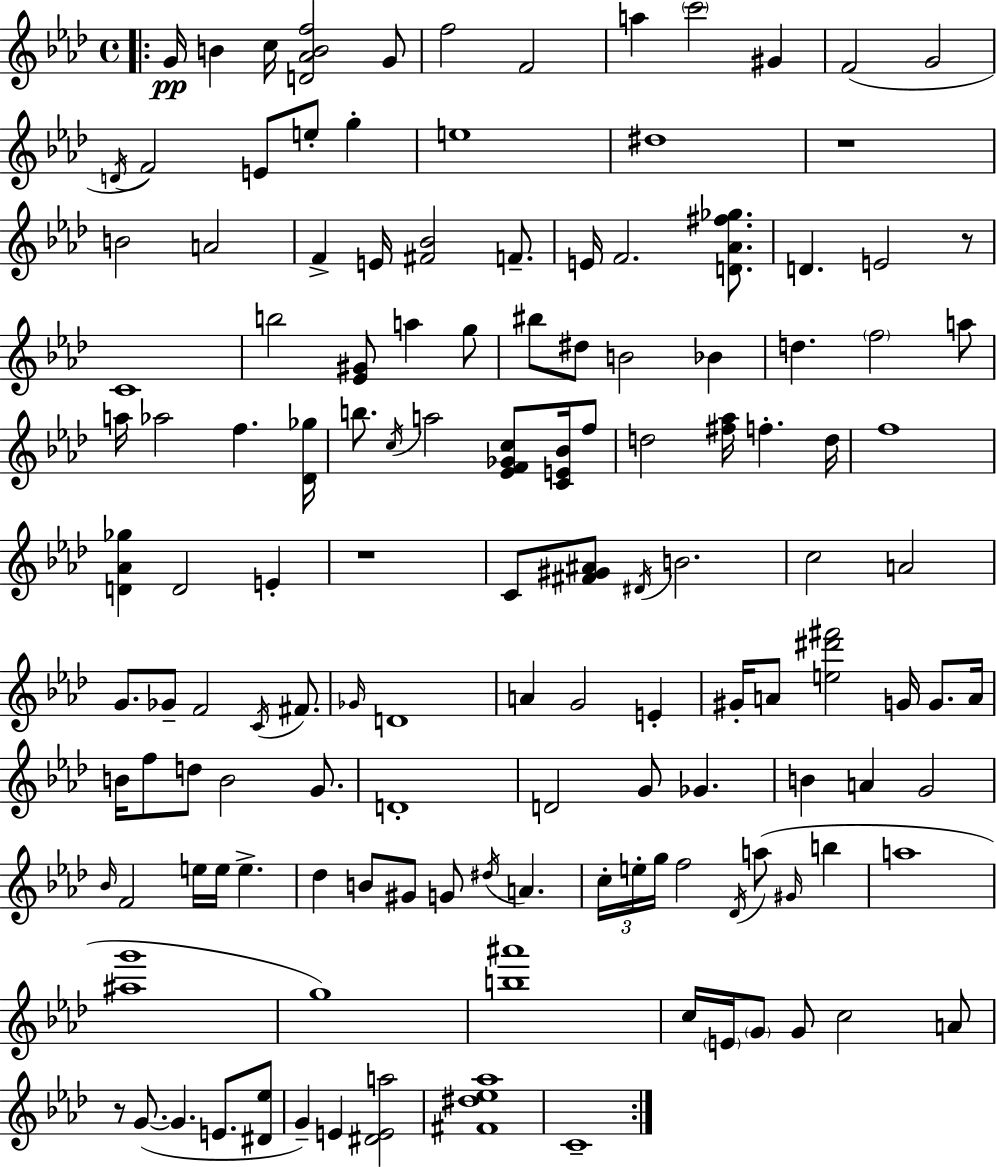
G4/s B4/q C5/s [D4,Ab4,B4,F5]/h G4/e F5/h F4/h A5/q C6/h G#4/q F4/h G4/h {D4/s} F4/h E4/e E5/e G5/q E5/w D#5/w R/w B4/h A4/h F4/q E4/s [F#4,Bb4]/h F4/e. E4/s F4/h. [D4,Ab4,F#5,Gb5]/e. D4/q. E4/h R/e C4/w B5/h [Eb4,G#4]/e A5/q G5/e B#5/e D#5/e B4/h Bb4/q D5/q. F5/h A5/e A5/s Ab5/h F5/q. [Db4,Gb5]/s B5/e. {C5/s} A5/h [Eb4,F4,Gb4,C5]/e [C4,E4,Bb4]/s F5/e D5/h [F#5,Ab5]/s F5/q. D5/s F5/w [D4,Ab4,Gb5]/q D4/h E4/q R/w C4/e [F#4,G#4,A#4]/e {D#4/s} B4/h. C5/h A4/h G4/e. Gb4/e F4/h {C4/s} F#4/e. {Gb4/s} D4/w A4/q G4/h E4/q G#4/s A4/e [E5,D#6,F#6]/h G4/s G4/e. A4/s B4/s F5/e D5/e B4/h G4/e. D4/w D4/h G4/e Gb4/q. B4/q A4/q G4/h {Bb4/s} F4/h E5/s E5/s E5/q. Db5/q B4/e G#4/e G4/e {D#5/s} A4/q. 3(C5/s E5/s G5/s) F5/h {Db4/s} A5/e {G#4/s} B5/q A5/w [A#5,G6]/w G5/w [B5,A#6]/w C5/s E4/s G4/e G4/e C5/h A4/e R/e G4/e. G4/q. E4/e. [D#4,Eb5]/e G4/q E4/q [D#4,E4,A5]/h [F#4,D#5,Eb5,Ab5]/w C4/w